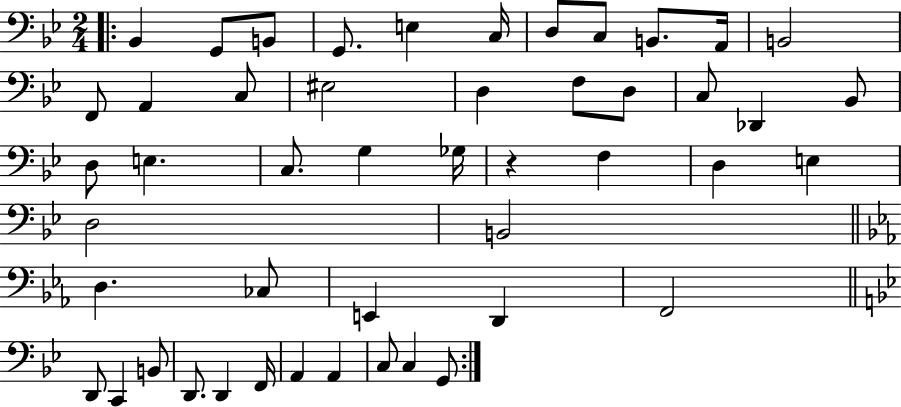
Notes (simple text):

Bb2/q G2/e B2/e G2/e. E3/q C3/s D3/e C3/e B2/e. A2/s B2/h F2/e A2/q C3/e E#3/h D3/q F3/e D3/e C3/e Db2/q Bb2/e D3/e E3/q. C3/e. G3/q Gb3/s R/q F3/q D3/q E3/q D3/h B2/h D3/q. Cb3/e E2/q D2/q F2/h D2/e C2/q B2/e D2/e. D2/q F2/s A2/q A2/q C3/e C3/q G2/e